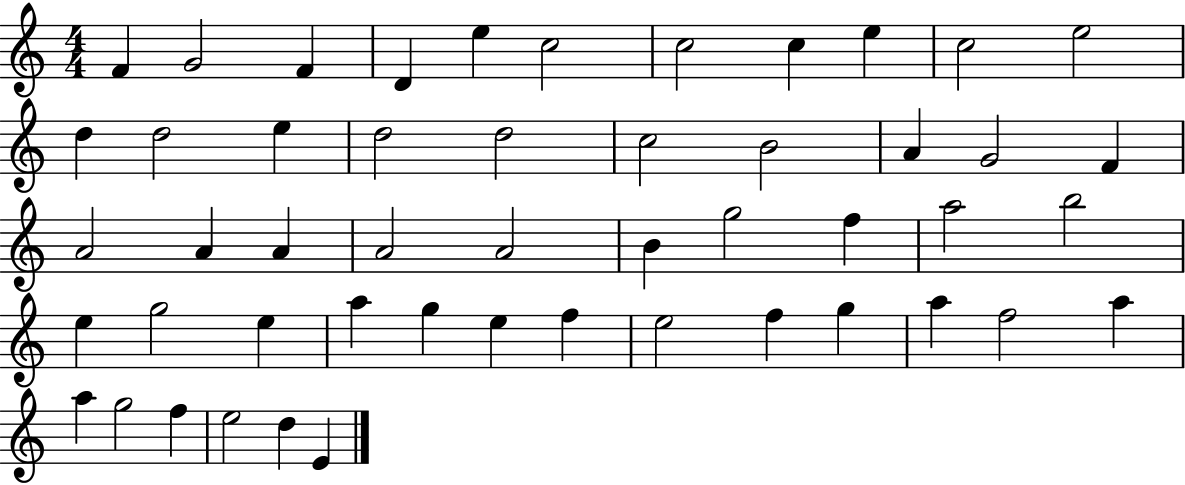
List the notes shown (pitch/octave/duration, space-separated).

F4/q G4/h F4/q D4/q E5/q C5/h C5/h C5/q E5/q C5/h E5/h D5/q D5/h E5/q D5/h D5/h C5/h B4/h A4/q G4/h F4/q A4/h A4/q A4/q A4/h A4/h B4/q G5/h F5/q A5/h B5/h E5/q G5/h E5/q A5/q G5/q E5/q F5/q E5/h F5/q G5/q A5/q F5/h A5/q A5/q G5/h F5/q E5/h D5/q E4/q